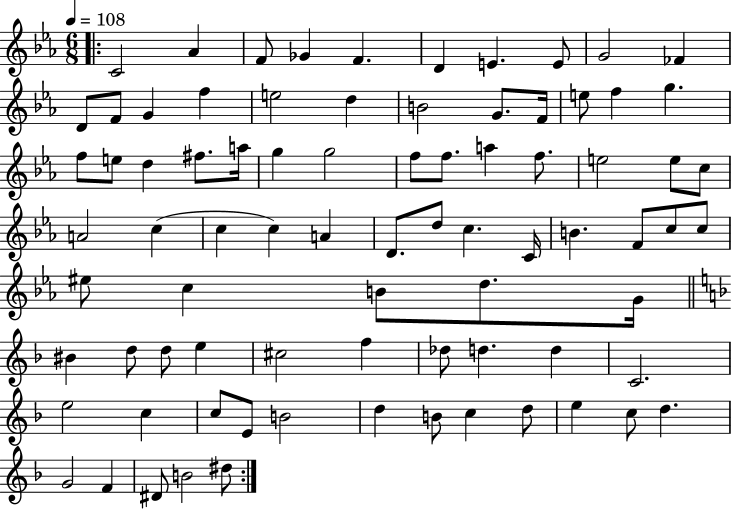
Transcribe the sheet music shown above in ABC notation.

X:1
T:
M:6/8
L:1/8
Q:1/4=108
K:Eb
|: C4 A2 | F _G2 F3 | D2 =E3 =E | G4 _F2 |
D F G2 f2 | =e4 d2 | =B4 G3/2 F/2 | =e f2 g3 |
f =e d2 ^f3/2 =a/2 | g2 g4 | f f3/2 =a2 f3/2 | =e4 =e c |
=A4 (c2 | c2 c2) =A2 | D3/2 d c3 C/2 | =B3 F c c |
^e c2 =B d3/2 G/2 ||
K:F
^B2 d d e2 | ^c4 f2 | _d =d3 =d2 | C6 |
e4 c2 | c E =B4 | d2 =B c2 d | e2 c d3 |
G4 F2 | ^D =B4 ^d :|